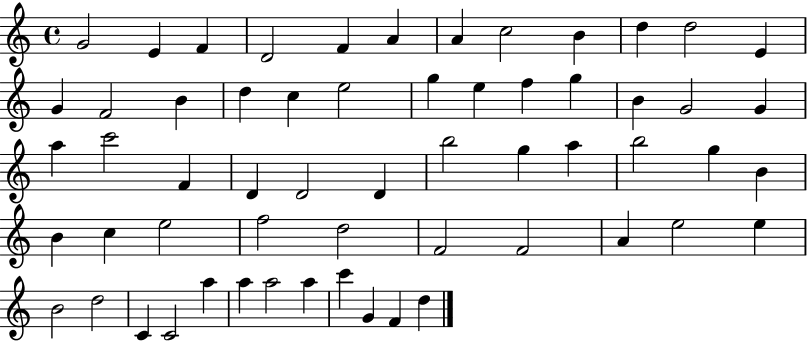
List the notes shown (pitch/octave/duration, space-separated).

G4/h E4/q F4/q D4/h F4/q A4/q A4/q C5/h B4/q D5/q D5/h E4/q G4/q F4/h B4/q D5/q C5/q E5/h G5/q E5/q F5/q G5/q B4/q G4/h G4/q A5/q C6/h F4/q D4/q D4/h D4/q B5/h G5/q A5/q B5/h G5/q B4/q B4/q C5/q E5/h F5/h D5/h F4/h F4/h A4/q E5/h E5/q B4/h D5/h C4/q C4/h A5/q A5/q A5/h A5/q C6/q G4/q F4/q D5/q